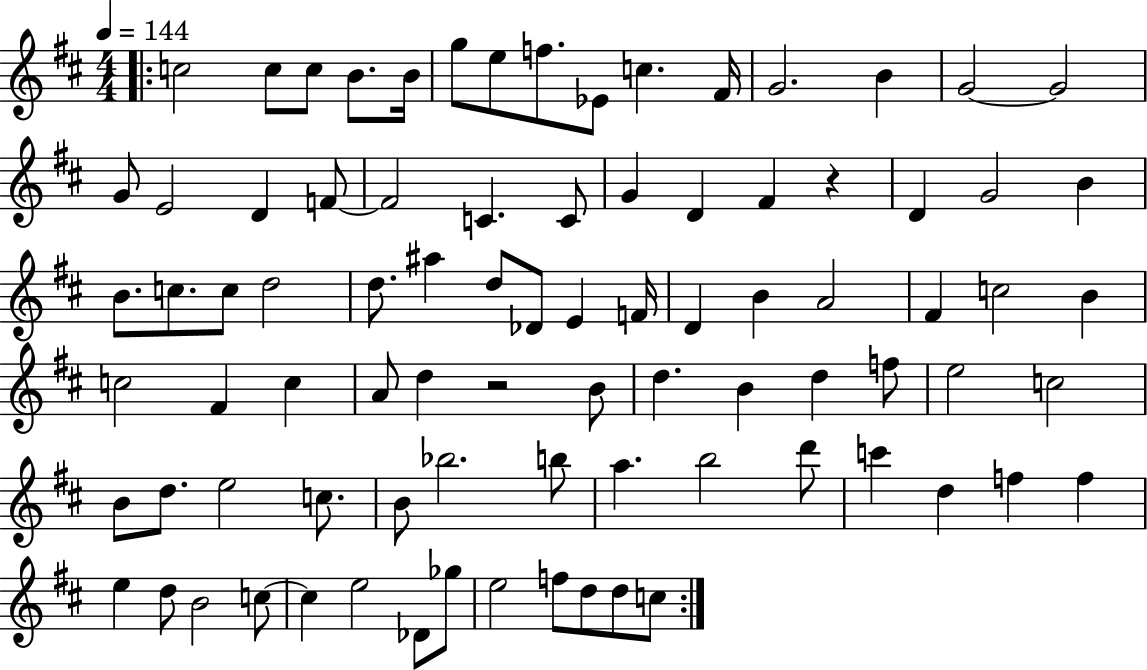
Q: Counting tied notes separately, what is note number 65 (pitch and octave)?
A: B5